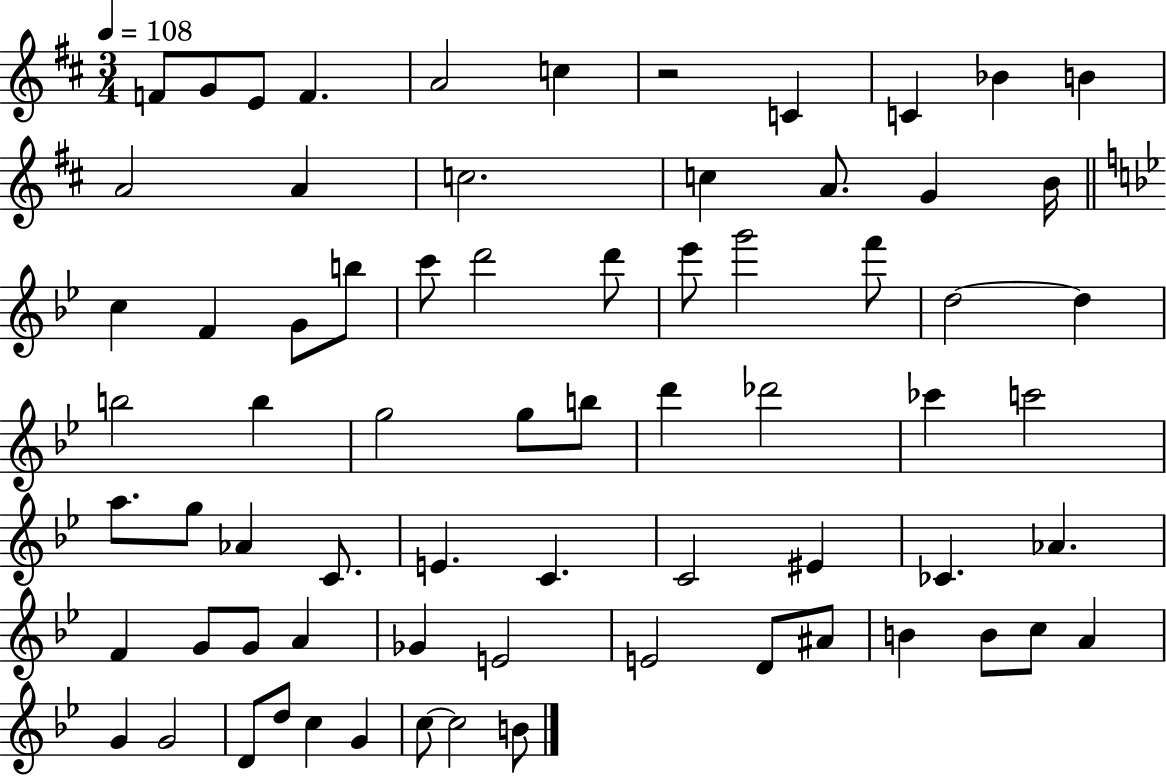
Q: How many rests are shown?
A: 1